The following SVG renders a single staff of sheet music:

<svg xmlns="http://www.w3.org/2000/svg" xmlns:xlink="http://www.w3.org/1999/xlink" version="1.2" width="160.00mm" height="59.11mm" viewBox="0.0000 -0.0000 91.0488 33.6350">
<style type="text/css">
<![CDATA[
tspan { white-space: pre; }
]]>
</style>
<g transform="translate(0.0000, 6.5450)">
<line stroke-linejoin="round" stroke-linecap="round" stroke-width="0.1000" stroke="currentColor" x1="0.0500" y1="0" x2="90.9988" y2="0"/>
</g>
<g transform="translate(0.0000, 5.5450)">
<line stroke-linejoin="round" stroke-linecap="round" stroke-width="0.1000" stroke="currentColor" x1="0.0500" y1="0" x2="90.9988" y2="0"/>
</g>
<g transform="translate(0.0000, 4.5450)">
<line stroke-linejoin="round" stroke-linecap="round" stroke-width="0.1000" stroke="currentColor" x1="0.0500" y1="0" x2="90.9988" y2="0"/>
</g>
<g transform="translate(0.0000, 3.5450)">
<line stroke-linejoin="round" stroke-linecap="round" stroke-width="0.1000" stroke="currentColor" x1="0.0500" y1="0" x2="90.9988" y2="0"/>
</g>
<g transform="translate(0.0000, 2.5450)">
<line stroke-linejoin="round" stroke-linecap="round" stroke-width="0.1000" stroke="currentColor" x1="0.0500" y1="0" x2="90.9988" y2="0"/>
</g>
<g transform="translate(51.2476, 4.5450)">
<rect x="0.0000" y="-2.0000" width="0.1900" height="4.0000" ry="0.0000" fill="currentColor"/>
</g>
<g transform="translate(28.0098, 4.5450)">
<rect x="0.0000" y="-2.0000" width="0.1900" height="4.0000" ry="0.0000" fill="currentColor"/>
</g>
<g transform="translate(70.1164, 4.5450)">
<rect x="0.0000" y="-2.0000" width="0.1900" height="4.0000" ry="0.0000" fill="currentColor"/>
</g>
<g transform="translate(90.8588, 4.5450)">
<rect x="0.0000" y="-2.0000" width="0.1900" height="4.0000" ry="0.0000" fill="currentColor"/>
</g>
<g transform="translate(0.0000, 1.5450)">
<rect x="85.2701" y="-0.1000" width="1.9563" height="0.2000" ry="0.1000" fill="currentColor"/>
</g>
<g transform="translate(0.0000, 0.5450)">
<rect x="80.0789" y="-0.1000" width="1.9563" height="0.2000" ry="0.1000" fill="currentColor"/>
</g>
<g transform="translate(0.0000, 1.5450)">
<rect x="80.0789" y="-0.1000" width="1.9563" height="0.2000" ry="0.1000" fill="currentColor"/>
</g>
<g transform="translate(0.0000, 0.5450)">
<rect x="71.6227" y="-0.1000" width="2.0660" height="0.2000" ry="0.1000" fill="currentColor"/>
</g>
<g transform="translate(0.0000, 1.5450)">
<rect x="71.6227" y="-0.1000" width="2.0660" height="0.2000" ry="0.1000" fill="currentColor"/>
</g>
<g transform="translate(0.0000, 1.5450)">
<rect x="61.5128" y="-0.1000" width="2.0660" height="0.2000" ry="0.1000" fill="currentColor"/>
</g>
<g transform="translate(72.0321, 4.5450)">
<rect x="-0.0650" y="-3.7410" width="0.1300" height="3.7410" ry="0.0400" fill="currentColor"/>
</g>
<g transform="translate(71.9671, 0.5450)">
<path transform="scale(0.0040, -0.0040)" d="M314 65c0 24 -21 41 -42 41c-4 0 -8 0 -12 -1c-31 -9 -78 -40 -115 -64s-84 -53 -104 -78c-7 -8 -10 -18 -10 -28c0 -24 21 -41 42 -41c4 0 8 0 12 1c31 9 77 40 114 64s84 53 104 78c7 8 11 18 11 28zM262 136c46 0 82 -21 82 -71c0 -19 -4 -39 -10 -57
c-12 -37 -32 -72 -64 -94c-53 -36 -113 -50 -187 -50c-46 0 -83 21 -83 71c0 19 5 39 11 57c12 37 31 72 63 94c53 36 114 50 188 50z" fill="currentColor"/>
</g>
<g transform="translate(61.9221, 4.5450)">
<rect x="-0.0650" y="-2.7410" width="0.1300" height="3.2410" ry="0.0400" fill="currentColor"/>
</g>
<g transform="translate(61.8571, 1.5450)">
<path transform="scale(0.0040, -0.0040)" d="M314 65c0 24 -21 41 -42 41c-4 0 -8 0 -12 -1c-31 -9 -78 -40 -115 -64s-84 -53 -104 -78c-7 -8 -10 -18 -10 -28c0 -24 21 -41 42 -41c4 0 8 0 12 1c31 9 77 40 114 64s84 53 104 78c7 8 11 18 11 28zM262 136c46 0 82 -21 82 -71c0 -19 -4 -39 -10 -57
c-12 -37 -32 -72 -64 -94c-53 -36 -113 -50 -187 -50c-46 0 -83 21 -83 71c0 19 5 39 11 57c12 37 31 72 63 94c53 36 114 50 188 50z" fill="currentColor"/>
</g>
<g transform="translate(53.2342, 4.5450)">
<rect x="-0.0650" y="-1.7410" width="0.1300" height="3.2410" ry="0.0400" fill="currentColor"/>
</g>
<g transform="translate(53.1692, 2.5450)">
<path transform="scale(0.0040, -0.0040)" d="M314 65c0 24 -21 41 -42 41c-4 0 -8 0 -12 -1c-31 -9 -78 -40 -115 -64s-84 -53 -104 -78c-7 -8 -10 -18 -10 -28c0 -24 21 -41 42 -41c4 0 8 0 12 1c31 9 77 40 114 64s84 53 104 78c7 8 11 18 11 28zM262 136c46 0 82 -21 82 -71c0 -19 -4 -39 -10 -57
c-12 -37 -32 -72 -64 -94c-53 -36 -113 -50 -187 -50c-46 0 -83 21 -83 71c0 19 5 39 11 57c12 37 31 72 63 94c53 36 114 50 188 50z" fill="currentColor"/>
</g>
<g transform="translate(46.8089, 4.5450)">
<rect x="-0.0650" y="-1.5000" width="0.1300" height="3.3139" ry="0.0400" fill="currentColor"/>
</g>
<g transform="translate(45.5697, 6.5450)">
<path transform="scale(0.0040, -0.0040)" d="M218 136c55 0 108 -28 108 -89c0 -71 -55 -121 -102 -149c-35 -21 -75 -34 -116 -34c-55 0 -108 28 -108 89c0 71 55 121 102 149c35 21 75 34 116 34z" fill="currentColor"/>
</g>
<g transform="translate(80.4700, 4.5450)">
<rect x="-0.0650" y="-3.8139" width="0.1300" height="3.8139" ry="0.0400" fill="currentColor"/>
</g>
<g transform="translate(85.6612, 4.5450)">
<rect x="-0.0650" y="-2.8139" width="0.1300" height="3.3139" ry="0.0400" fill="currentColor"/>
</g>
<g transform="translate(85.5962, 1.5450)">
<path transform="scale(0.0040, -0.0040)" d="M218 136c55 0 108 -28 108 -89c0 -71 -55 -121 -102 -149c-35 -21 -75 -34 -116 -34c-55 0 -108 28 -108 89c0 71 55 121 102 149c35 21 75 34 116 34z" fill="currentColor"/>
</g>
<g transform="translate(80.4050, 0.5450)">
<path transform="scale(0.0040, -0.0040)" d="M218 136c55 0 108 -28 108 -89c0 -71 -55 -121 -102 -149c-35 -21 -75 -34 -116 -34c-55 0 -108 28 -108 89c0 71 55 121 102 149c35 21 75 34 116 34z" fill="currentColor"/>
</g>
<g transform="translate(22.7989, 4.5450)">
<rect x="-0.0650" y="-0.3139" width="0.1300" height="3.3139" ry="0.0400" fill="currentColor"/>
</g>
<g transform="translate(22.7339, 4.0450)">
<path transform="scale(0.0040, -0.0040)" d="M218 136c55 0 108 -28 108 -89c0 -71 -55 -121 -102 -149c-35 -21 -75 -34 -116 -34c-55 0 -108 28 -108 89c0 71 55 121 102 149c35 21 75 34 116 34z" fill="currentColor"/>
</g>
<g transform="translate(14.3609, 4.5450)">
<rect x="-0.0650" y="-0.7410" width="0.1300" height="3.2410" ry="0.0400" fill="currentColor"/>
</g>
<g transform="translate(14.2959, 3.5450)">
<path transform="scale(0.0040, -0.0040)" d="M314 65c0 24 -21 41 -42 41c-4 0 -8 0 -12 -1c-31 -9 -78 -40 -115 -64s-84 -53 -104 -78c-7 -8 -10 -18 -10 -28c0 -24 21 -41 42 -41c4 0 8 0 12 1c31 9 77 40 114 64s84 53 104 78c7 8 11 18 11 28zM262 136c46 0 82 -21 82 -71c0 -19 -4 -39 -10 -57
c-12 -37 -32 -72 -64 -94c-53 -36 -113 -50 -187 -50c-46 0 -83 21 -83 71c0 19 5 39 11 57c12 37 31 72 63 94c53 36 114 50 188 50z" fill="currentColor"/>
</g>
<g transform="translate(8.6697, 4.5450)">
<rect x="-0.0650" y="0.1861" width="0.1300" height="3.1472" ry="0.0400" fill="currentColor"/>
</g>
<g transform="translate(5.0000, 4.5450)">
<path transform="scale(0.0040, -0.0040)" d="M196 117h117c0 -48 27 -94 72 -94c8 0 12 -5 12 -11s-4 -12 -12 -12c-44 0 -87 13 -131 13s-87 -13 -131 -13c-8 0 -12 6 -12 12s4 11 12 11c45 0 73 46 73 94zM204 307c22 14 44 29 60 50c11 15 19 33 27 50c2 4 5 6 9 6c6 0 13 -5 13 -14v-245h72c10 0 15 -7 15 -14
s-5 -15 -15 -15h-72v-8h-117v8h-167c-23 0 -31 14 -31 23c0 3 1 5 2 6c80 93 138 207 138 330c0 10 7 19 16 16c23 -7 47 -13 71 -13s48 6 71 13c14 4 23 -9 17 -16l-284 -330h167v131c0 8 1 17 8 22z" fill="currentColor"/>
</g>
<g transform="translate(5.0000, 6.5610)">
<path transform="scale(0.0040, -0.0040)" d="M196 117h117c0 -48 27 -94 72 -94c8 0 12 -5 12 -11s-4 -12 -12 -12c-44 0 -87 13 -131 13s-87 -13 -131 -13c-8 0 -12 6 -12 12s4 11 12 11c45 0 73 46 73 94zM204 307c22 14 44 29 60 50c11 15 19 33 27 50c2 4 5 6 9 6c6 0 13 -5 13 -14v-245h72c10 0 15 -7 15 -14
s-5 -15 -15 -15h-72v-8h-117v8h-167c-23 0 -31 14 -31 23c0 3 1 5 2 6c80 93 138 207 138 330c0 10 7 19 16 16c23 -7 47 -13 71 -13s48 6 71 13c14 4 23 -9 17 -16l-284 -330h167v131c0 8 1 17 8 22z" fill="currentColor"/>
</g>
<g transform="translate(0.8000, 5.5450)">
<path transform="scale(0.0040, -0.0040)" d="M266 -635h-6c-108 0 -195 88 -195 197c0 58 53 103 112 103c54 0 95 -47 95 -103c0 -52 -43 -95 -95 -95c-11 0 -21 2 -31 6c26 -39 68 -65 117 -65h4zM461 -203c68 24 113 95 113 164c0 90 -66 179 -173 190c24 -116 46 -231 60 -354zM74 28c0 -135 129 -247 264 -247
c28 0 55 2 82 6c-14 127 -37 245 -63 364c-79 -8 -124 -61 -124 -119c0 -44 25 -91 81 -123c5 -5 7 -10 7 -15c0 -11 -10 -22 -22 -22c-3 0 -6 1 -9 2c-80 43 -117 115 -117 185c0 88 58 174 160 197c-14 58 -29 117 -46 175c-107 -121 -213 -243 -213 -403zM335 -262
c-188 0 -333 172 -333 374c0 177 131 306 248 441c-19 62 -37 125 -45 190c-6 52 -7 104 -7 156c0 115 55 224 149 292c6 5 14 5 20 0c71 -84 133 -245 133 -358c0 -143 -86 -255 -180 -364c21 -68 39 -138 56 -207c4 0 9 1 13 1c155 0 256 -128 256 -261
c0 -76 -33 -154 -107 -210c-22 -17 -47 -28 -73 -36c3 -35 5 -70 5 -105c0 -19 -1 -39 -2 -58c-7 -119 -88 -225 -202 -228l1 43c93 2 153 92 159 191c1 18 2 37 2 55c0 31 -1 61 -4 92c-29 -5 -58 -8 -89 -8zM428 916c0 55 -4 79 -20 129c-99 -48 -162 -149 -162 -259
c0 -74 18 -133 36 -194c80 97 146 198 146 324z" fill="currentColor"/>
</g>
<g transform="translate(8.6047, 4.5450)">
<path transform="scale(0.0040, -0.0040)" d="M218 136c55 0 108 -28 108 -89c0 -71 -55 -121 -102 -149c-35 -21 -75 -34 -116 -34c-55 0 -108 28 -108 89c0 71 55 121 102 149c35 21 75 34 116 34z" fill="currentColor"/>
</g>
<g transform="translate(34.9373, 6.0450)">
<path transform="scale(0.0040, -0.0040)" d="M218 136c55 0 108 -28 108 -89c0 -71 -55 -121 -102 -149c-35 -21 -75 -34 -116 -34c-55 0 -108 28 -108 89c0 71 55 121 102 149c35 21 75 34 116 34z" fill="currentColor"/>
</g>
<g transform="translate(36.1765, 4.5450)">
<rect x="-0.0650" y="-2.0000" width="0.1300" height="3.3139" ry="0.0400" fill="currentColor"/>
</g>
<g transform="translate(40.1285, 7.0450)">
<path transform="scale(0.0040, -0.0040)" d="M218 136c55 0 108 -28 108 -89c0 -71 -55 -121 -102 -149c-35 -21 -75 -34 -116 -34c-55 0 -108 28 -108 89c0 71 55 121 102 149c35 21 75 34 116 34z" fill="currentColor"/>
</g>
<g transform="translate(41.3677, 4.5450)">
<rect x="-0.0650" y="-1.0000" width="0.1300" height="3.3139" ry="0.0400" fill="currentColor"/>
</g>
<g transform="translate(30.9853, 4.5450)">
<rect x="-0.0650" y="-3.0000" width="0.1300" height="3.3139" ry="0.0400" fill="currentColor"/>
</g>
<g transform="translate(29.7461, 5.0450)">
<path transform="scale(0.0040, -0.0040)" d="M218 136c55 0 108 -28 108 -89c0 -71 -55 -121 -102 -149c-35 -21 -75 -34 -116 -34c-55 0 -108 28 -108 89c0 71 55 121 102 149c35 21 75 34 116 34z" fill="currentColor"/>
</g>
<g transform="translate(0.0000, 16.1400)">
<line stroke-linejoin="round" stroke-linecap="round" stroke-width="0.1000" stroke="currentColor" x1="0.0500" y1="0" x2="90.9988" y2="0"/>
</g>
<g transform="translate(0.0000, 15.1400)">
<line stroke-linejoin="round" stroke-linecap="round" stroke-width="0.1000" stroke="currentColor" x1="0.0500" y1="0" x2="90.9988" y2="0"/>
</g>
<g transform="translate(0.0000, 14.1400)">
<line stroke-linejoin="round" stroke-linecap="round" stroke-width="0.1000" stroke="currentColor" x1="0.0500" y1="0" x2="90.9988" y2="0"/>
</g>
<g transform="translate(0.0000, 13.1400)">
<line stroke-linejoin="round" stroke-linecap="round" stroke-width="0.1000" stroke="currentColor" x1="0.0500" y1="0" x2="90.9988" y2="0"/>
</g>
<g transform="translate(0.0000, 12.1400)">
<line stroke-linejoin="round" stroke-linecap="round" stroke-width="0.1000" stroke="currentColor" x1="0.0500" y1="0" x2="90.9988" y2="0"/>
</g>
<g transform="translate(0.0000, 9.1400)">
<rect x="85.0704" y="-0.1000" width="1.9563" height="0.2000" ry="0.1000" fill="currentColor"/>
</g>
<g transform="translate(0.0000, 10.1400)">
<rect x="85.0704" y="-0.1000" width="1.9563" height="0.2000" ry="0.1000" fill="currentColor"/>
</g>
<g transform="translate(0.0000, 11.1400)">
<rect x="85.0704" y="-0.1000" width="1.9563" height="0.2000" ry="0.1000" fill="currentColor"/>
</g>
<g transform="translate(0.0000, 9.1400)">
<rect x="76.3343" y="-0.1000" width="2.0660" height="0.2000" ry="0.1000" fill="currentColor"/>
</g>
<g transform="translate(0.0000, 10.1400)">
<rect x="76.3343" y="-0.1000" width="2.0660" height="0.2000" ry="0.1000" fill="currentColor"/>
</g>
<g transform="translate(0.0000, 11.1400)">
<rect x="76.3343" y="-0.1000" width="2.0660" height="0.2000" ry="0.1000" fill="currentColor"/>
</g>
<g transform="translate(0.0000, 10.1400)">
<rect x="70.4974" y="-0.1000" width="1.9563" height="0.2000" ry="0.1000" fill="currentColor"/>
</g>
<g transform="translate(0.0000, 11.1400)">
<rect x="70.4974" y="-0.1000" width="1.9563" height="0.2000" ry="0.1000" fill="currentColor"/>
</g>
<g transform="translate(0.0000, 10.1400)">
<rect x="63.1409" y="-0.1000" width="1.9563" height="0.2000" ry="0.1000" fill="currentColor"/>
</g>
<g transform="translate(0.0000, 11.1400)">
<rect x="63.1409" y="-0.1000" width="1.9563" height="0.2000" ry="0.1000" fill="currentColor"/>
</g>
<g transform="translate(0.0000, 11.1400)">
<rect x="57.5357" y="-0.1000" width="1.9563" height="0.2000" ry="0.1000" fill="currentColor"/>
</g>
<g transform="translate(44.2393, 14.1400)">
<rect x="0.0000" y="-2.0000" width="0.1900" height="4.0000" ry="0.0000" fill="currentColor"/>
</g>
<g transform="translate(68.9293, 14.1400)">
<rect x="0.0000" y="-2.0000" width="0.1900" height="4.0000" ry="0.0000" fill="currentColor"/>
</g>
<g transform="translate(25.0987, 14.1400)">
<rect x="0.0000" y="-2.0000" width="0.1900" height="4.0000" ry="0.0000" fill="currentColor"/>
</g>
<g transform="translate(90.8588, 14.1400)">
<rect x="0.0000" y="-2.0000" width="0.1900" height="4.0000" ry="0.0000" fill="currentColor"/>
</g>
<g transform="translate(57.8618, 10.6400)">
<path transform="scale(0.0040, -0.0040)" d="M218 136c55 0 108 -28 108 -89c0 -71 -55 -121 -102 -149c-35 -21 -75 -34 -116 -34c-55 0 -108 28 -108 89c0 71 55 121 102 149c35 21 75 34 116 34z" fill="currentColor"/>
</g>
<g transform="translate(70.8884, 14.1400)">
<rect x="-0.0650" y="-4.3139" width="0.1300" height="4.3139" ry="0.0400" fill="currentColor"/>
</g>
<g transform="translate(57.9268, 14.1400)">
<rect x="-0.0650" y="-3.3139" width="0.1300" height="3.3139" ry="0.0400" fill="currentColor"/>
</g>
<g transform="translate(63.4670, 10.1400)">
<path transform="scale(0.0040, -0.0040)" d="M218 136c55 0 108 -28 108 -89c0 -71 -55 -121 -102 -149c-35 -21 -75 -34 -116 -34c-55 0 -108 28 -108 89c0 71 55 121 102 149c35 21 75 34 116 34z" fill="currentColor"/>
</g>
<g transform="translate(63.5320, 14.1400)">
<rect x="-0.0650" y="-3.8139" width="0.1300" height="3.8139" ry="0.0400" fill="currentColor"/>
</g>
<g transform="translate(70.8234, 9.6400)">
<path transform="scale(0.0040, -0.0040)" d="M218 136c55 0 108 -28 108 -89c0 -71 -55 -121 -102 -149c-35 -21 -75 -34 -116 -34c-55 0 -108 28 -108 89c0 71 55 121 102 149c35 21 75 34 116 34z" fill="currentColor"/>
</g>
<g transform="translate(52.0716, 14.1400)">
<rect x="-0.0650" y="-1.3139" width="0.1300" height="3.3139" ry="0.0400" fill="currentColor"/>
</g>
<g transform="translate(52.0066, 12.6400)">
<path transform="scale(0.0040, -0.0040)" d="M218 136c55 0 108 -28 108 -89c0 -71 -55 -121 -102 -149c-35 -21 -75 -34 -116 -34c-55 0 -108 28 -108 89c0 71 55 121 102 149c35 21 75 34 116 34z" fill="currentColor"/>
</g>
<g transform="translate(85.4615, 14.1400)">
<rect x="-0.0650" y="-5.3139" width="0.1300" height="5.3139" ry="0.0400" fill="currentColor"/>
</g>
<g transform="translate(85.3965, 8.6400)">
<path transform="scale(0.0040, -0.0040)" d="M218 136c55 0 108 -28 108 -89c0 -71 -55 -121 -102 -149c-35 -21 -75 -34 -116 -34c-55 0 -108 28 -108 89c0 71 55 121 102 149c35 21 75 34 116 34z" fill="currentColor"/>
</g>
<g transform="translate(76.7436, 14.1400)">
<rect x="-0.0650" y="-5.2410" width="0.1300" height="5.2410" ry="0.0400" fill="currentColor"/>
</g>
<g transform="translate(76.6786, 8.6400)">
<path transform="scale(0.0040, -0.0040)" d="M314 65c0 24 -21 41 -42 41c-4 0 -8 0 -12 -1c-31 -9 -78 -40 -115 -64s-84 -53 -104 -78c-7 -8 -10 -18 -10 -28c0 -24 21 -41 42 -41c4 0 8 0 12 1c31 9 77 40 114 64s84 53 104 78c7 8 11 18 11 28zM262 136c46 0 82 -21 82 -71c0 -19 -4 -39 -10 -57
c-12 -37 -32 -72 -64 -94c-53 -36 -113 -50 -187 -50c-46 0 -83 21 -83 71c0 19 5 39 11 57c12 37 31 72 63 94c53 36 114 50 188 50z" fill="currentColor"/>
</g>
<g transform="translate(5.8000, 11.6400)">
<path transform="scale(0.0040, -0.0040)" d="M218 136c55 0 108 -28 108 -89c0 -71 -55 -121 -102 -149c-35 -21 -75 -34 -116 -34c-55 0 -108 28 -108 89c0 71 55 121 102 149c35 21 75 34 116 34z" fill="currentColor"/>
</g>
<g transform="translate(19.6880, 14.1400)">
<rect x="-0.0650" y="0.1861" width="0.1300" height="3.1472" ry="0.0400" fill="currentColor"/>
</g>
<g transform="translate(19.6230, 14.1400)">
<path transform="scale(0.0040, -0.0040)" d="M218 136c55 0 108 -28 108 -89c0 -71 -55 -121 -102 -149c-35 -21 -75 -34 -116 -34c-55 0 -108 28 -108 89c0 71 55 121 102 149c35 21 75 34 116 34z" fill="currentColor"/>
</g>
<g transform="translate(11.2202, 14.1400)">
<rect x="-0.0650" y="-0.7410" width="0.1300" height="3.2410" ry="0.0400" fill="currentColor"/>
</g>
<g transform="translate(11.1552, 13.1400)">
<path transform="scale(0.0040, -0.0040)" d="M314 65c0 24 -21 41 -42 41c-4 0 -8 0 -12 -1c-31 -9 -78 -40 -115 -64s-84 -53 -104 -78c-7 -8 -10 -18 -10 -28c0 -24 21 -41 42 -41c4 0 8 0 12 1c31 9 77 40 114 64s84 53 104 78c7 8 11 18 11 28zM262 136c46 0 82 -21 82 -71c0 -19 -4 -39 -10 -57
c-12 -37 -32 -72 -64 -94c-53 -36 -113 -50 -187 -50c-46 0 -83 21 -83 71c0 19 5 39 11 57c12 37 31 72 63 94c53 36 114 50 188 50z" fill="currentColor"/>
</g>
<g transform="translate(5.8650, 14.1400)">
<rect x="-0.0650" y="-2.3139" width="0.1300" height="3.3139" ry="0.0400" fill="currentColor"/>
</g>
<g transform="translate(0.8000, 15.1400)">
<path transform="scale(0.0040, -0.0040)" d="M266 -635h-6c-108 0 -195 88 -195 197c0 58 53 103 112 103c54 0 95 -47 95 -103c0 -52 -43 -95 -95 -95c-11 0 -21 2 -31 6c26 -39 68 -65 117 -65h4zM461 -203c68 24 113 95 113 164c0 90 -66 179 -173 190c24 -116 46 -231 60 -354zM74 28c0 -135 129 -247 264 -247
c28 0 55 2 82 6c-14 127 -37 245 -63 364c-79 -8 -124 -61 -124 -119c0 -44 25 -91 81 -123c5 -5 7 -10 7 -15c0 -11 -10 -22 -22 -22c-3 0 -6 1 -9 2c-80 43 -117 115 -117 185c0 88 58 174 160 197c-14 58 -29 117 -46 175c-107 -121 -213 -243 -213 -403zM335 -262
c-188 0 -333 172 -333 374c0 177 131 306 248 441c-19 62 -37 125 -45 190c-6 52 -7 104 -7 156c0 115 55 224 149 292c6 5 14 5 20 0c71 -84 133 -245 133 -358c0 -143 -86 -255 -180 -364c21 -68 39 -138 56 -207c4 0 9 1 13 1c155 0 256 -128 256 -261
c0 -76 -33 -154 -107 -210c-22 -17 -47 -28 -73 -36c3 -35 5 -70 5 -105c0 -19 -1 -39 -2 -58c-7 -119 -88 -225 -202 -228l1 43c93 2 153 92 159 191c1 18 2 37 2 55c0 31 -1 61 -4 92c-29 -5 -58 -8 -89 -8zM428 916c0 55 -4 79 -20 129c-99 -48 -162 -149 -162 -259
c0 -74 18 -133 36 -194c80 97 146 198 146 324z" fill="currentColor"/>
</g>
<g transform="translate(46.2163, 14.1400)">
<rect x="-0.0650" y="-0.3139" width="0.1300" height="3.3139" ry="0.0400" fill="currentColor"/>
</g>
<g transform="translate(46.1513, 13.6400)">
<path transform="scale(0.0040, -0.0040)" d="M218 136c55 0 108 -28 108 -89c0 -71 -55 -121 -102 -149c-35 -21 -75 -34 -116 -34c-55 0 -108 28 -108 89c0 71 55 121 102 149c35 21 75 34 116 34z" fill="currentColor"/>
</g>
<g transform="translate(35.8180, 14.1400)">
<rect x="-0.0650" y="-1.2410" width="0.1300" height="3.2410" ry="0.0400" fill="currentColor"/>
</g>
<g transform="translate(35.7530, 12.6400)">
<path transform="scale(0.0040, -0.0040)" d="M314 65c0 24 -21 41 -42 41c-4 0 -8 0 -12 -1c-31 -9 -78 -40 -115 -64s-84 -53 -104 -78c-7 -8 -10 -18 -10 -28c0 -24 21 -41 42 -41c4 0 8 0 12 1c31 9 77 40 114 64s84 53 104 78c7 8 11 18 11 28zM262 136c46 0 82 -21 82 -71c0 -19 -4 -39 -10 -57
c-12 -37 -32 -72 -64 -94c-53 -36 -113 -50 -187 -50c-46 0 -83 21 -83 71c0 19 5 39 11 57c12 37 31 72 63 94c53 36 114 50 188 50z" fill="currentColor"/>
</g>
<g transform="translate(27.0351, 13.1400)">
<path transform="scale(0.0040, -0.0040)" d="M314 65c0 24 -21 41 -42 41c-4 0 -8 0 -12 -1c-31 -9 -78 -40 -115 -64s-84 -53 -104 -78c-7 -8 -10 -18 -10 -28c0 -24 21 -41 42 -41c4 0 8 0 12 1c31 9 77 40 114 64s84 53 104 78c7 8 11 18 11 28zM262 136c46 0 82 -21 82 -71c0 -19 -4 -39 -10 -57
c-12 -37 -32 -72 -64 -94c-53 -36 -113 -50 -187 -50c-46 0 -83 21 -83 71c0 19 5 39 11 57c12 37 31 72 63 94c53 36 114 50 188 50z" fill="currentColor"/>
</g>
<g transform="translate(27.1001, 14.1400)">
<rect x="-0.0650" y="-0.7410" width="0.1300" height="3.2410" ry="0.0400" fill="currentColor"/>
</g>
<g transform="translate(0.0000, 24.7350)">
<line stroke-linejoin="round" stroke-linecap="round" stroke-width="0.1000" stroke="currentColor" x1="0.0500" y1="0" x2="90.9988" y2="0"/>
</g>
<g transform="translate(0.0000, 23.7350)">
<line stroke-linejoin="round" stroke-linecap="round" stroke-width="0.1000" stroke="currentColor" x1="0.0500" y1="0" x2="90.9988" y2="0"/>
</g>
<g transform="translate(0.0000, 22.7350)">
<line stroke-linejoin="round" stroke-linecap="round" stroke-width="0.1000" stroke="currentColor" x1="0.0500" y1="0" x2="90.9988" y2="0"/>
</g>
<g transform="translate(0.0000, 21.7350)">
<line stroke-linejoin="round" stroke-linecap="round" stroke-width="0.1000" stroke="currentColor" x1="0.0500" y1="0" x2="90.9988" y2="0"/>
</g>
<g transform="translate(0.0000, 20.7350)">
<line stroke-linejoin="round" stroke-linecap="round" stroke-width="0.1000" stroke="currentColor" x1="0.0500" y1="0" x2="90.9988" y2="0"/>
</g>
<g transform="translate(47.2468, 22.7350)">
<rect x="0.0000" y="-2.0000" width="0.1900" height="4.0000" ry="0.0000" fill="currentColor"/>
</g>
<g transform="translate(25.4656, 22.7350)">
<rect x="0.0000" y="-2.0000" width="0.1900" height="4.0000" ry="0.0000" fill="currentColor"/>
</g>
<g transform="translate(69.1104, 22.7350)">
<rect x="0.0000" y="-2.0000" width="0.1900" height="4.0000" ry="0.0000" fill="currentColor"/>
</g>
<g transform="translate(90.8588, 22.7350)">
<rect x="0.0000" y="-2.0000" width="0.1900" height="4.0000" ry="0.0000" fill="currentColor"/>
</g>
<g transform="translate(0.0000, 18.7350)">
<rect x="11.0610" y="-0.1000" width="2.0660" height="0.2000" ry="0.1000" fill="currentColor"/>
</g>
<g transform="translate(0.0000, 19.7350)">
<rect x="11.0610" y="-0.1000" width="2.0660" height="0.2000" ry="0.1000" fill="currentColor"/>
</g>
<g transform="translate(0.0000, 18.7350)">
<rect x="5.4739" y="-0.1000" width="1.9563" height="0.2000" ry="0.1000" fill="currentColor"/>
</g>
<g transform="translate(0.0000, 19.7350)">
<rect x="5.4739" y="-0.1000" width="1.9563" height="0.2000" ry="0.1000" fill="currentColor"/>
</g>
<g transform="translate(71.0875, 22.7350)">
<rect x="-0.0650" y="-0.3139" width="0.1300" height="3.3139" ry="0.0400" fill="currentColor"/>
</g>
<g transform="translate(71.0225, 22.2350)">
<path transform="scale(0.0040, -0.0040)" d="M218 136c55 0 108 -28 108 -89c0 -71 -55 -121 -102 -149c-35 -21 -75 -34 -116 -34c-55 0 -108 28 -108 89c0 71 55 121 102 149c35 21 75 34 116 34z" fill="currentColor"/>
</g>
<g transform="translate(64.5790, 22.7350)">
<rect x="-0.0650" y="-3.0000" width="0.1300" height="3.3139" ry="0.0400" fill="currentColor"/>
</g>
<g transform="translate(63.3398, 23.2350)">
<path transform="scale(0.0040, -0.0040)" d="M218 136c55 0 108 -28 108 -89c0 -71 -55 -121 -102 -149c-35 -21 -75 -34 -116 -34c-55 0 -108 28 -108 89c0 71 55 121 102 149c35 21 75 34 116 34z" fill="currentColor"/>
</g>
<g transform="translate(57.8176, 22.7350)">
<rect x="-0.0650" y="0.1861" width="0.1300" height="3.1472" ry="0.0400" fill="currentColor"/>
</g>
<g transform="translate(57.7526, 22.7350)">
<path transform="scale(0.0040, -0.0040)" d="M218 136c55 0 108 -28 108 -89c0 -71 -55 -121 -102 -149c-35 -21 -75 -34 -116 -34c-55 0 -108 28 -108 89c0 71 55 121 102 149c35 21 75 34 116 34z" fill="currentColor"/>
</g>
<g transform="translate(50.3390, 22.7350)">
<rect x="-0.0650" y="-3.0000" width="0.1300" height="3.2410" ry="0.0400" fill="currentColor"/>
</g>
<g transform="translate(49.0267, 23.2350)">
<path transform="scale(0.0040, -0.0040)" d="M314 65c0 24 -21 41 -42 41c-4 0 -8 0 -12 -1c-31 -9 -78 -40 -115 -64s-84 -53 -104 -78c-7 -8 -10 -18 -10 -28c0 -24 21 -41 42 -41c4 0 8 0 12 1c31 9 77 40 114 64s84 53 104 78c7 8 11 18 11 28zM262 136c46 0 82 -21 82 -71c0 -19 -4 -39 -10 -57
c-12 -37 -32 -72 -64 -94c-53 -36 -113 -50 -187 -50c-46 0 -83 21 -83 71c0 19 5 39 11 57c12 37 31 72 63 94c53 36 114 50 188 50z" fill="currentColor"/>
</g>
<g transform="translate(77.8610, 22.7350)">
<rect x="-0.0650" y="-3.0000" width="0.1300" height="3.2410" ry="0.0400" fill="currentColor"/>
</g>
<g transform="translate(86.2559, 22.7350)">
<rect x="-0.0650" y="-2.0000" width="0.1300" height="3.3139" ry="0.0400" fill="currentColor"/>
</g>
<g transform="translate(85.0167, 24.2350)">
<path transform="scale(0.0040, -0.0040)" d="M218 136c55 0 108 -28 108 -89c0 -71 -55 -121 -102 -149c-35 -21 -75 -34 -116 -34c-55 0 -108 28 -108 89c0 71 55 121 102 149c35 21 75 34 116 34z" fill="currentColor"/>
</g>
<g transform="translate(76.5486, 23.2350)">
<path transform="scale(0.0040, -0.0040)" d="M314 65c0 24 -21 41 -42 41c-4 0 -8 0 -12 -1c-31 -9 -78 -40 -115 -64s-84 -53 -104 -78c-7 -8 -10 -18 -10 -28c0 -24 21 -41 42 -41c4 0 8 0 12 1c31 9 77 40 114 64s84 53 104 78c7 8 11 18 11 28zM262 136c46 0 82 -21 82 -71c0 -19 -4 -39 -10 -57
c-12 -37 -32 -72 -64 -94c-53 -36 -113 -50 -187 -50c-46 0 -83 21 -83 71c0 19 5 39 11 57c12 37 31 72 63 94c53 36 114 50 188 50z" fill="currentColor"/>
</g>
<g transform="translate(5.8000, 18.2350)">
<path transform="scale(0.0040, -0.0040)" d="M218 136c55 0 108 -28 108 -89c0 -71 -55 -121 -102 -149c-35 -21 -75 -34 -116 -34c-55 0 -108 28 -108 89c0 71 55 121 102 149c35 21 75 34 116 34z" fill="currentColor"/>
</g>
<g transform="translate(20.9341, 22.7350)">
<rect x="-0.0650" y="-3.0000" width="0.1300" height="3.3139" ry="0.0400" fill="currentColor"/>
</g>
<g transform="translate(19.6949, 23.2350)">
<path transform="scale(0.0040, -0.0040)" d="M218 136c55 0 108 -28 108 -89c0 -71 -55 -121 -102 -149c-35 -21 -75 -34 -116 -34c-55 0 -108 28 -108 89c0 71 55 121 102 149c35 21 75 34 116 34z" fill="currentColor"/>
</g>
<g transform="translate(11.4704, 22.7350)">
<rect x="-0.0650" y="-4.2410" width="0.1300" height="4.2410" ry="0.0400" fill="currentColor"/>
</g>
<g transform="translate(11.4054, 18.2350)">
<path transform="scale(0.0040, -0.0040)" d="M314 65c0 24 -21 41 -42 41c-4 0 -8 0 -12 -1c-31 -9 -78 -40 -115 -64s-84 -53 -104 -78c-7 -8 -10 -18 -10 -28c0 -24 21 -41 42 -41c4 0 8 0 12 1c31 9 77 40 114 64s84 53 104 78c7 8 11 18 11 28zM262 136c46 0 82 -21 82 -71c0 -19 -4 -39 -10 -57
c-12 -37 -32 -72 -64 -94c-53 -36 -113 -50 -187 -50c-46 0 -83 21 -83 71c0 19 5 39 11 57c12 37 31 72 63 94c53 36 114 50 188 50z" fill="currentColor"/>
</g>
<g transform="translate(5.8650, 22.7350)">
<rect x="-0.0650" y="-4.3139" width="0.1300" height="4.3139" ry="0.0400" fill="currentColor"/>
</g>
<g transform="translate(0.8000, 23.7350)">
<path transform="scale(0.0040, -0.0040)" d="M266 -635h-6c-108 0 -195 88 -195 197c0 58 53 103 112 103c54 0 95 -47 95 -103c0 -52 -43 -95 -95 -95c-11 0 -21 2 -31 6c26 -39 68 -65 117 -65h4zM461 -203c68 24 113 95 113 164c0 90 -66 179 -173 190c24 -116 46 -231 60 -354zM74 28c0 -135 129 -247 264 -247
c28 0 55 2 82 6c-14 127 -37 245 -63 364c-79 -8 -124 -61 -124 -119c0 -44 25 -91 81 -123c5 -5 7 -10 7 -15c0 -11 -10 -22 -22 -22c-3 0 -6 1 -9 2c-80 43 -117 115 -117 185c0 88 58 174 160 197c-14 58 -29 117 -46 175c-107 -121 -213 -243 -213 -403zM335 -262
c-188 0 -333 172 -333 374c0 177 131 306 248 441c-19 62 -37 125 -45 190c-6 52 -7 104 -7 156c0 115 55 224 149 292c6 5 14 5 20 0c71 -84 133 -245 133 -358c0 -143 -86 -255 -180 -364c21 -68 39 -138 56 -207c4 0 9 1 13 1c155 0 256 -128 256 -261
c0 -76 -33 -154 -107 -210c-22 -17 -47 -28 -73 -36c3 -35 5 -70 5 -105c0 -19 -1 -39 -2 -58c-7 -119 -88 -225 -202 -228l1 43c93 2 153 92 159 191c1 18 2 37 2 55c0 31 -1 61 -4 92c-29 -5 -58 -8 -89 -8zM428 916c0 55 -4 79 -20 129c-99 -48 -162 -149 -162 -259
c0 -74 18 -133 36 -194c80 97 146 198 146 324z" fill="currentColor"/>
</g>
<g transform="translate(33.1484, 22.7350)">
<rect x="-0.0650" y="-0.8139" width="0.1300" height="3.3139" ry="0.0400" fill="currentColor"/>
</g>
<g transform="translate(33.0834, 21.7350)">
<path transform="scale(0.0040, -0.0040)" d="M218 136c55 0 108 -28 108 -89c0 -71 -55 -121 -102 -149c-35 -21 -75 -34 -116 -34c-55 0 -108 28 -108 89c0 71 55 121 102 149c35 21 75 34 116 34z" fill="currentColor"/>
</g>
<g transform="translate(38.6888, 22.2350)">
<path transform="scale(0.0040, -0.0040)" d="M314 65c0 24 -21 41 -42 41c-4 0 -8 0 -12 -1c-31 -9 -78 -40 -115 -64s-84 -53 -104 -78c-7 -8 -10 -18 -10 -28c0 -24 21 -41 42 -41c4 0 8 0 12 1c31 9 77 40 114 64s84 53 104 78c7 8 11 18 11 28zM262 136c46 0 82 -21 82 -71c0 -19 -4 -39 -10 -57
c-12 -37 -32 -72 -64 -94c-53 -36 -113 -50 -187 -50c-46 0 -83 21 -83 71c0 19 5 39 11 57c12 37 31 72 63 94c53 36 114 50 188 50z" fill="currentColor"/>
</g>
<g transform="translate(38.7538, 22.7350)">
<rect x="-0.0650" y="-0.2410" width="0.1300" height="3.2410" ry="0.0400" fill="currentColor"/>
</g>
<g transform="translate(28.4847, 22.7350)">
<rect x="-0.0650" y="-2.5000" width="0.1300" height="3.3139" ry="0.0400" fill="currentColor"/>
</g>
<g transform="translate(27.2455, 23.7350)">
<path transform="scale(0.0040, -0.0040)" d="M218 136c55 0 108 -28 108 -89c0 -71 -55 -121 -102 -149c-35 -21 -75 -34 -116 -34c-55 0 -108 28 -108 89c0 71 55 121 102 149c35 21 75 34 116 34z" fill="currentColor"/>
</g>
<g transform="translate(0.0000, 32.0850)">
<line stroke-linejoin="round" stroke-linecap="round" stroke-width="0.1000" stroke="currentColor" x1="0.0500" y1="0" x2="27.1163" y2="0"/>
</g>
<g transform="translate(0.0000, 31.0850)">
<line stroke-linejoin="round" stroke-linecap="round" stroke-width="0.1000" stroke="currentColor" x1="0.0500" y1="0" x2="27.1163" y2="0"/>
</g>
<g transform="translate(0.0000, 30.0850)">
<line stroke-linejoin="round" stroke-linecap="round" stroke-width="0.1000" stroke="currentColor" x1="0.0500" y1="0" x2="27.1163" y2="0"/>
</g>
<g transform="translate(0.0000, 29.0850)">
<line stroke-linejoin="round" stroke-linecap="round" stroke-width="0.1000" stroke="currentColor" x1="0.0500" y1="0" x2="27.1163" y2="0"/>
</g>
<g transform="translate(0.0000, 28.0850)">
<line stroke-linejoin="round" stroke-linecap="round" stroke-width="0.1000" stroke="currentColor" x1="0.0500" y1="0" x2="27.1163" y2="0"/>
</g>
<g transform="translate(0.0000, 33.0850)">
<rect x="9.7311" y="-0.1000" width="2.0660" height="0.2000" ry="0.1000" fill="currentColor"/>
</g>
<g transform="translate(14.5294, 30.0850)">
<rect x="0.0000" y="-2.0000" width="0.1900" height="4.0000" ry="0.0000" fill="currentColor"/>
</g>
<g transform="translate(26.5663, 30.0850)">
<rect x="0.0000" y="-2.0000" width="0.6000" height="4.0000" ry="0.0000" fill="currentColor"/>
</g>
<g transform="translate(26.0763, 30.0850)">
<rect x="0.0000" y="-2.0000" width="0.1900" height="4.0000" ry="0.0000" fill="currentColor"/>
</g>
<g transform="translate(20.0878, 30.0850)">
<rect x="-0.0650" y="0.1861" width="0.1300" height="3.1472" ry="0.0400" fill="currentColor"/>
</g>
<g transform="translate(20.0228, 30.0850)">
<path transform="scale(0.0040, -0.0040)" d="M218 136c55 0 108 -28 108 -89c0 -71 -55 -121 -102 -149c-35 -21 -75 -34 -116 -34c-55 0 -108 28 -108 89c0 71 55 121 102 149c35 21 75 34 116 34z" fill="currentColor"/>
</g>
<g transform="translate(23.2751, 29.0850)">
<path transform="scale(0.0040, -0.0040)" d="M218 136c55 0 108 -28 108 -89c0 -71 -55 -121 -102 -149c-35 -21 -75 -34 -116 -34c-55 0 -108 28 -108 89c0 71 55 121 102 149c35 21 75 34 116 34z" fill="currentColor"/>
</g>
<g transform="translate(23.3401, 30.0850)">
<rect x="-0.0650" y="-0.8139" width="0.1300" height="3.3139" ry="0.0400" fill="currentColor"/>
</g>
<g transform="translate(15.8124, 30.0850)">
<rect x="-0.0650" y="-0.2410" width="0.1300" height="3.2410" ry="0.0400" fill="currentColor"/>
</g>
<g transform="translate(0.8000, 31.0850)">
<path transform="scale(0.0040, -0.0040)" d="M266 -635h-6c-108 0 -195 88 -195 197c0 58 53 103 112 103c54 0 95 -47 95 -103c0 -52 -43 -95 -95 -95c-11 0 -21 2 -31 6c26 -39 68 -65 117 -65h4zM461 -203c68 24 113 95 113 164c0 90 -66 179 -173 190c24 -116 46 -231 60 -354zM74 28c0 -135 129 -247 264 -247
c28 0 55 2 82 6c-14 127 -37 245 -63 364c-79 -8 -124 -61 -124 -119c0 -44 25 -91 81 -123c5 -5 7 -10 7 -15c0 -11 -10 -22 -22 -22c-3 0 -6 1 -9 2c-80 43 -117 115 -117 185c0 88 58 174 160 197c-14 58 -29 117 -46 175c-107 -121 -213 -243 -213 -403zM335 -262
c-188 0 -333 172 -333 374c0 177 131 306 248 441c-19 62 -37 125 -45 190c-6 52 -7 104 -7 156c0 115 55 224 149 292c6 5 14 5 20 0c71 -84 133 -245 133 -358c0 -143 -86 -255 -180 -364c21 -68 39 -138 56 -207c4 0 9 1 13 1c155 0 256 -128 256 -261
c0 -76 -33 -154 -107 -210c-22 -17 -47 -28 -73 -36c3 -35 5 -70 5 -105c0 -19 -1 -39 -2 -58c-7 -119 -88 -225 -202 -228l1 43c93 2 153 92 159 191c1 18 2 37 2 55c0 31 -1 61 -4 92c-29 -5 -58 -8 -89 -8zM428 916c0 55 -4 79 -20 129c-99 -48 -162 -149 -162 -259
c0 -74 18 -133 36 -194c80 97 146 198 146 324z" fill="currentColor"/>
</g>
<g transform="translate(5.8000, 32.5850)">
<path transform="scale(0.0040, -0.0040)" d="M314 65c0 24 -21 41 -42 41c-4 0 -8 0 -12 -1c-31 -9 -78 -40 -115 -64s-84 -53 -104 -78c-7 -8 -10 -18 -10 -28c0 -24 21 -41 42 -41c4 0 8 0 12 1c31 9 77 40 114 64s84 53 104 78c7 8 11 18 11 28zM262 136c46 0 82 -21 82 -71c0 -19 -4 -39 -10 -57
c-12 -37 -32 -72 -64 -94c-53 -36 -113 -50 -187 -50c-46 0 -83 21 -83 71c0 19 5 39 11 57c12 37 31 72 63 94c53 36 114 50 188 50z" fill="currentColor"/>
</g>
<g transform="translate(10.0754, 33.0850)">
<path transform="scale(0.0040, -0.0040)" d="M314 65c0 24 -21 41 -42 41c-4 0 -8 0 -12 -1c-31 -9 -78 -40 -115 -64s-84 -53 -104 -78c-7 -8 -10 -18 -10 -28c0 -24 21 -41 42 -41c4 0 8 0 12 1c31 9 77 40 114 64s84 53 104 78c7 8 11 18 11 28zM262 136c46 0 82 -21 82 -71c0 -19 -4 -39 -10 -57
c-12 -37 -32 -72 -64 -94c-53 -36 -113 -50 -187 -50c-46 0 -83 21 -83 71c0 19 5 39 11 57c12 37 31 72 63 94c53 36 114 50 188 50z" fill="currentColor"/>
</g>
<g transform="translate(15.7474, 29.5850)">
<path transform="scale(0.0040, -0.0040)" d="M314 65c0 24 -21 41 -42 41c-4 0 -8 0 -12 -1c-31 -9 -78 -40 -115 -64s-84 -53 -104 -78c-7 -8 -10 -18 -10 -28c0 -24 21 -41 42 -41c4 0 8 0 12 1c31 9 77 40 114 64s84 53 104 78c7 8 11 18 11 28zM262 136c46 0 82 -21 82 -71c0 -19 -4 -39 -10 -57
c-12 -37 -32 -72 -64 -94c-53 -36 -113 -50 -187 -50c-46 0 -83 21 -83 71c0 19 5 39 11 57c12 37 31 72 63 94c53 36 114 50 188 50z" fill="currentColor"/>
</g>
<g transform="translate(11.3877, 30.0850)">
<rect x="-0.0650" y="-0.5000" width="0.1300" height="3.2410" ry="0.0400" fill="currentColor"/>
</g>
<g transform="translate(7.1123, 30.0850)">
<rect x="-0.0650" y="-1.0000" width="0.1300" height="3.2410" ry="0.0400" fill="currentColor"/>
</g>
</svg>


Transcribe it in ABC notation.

X:1
T:
M:4/4
L:1/8
K:C
B2 d4 c2 | A2 F2 D2 E2 | f4 a4 | c'4 c'2 a2 |
g2 d4 B2 | d4 e4 | c2 e2 b2 c'2 | d'2 f'4 f'2 |
d'2 d'4 A2 | G2 d2 c4 | A4 B2 A2 | c2 A4 F2 |
D4 C4 | c4 B2 d2 |]